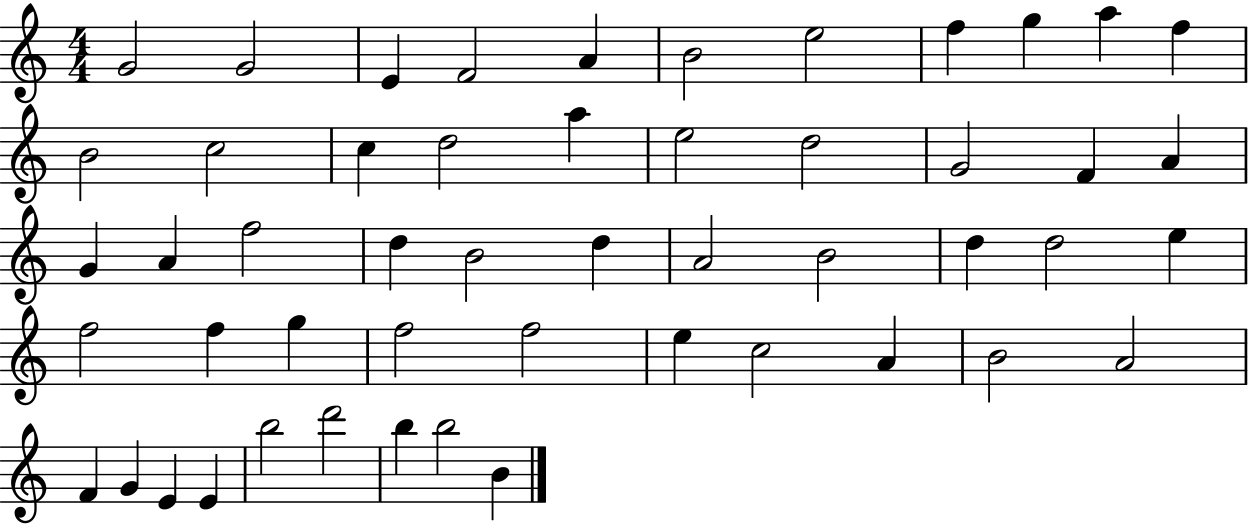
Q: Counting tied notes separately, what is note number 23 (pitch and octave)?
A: A4